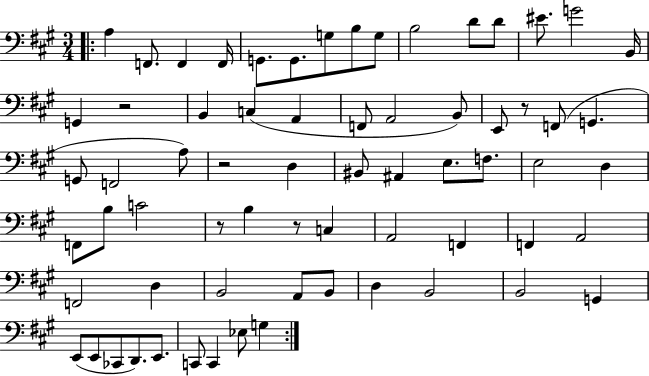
A3/q F2/e. F2/q F2/s G2/e. G2/e. G3/e B3/e G3/e B3/h D4/e D4/e E#4/e. G4/h B2/s G2/q R/h B2/q C3/q A2/q F2/e A2/h B2/e E2/e R/e F2/e G2/q. G2/e F2/h A3/e R/h D3/q B#2/e A#2/q E3/e. F3/e. E3/h D3/q F2/e B3/e C4/h R/e B3/q R/e C3/q A2/h F2/q F2/q A2/h F2/h D3/q B2/h A2/e B2/e D3/q B2/h B2/h G2/q E2/e E2/e Cb2/e D2/e. E2/e. C2/e C2/q Eb3/e G3/q